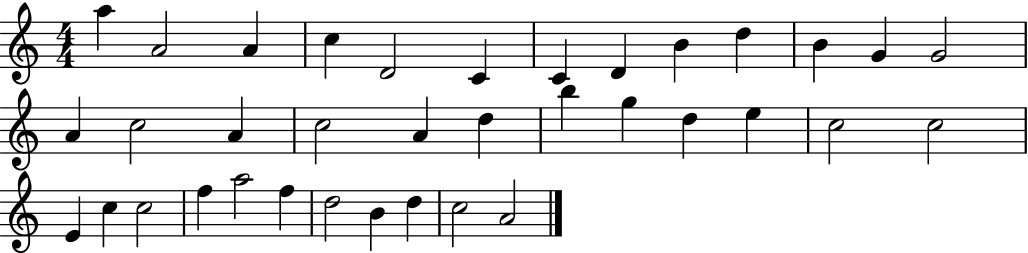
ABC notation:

X:1
T:
M:4/4
L:1/8
K:C
a2 A4 A2 | c2 D4 C2 | C2 D2 B2 d2 | B2 G2 G4 |
A2 c4 A2 | c4 A2 d2 | b2 g2 d2 e2 | c4 c4 |
E2 c2 c4 | f2 a4 f2 | d4 B2 d2 | c4 A4 |]